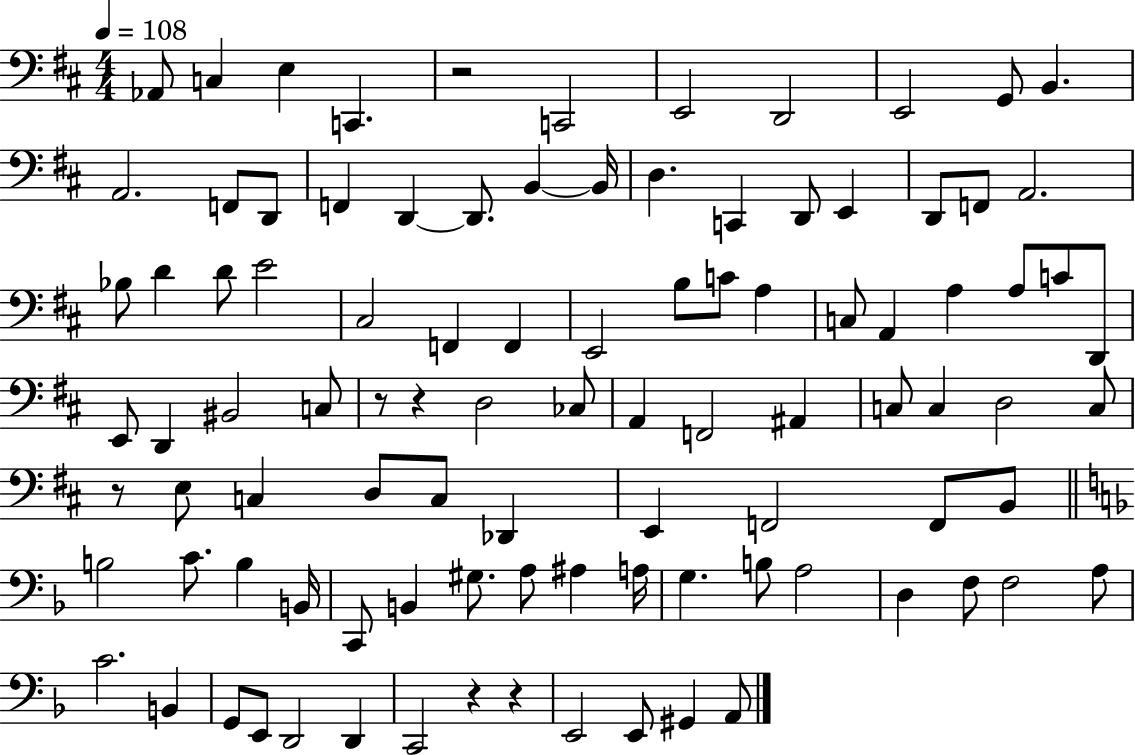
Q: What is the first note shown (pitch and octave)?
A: Ab2